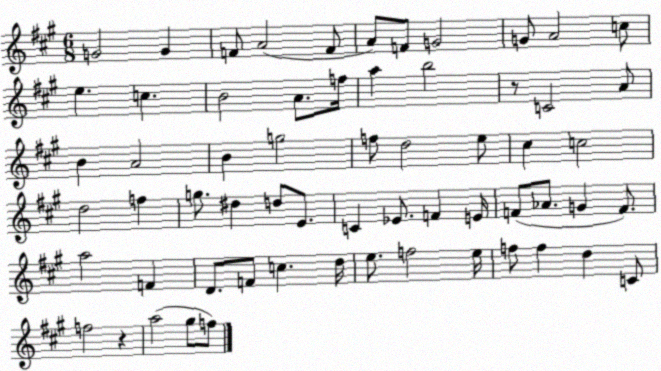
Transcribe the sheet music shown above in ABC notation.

X:1
T:
M:6/8
L:1/8
K:A
=G4 =G2 | =F (A4 =F | A) =F =G4 | =G A4 =c |
e3 =c3 | B4 A3/2 =f/2 | a2 b4 | z =C4 A |
B2 A4 | B2 =g4 | =f d4 e | c2 =c4 |
d4 =f2 | =g3/2 ^d2 =d E3/2 | =C2 _E3/2 =F2 =E/2 | (=F _A3/2 =G2 =F3/2) |
a4 =F2 | D3/2 =F =c3 d/2 | e3/2 =f4 e/2 | =f =f2 d2 =C |
=f4 z2 | (a4 g =f) |]